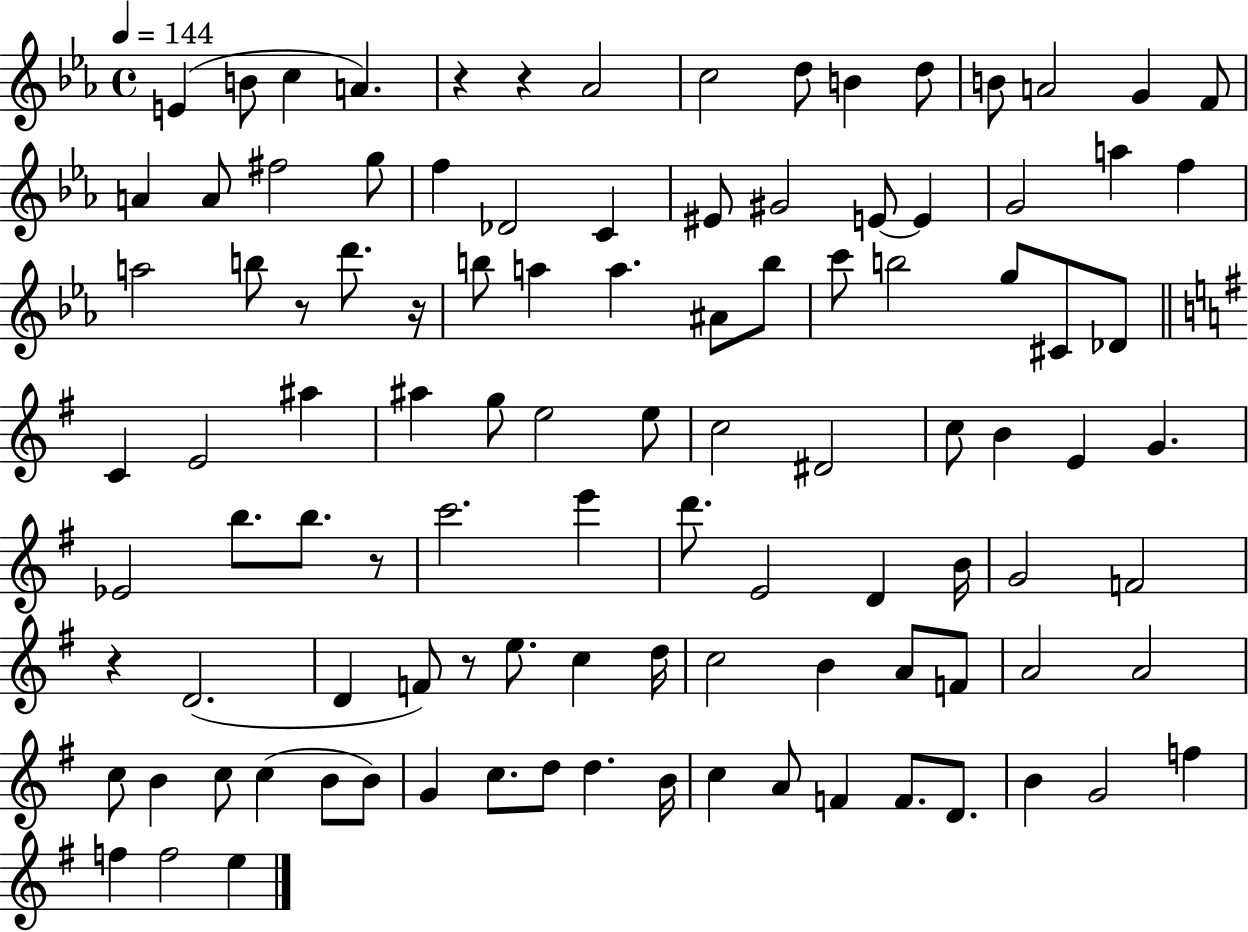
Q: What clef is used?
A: treble